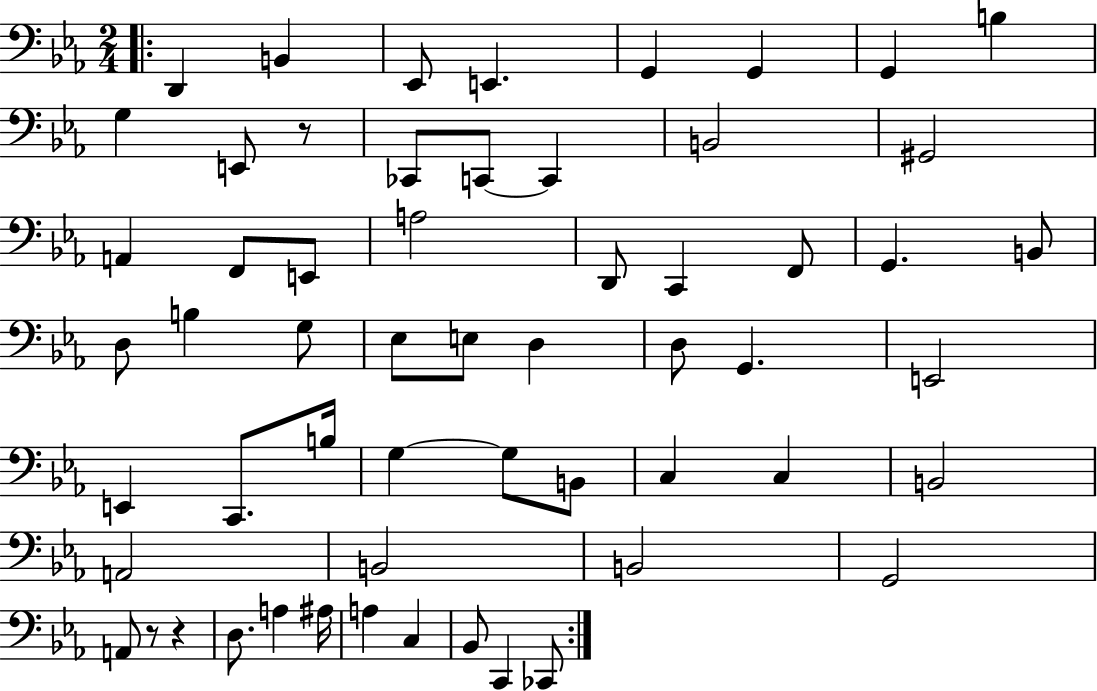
{
  \clef bass
  \numericTimeSignature
  \time 2/4
  \key ees \major
  \repeat volta 2 { \bar ".|:" d,4 b,4 | ees,8 e,4. | g,4 g,4 | g,4 b4 | \break g4 e,8 r8 | ces,8 c,8~ c,4 | b,2 | gis,2 | \break a,4 f,8 e,8 | a2 | d,8 c,4 f,8 | g,4. b,8 | \break d8 b4 g8 | ees8 e8 d4 | d8 g,4. | e,2 | \break e,4 c,8. b16 | g4~ g8 b,8 | c4 c4 | b,2 | \break a,2 | b,2 | b,2 | g,2 | \break a,8 r8 r4 | d8. a4 ais16 | a4 c4 | bes,8 c,4 ces,8 | \break }
}